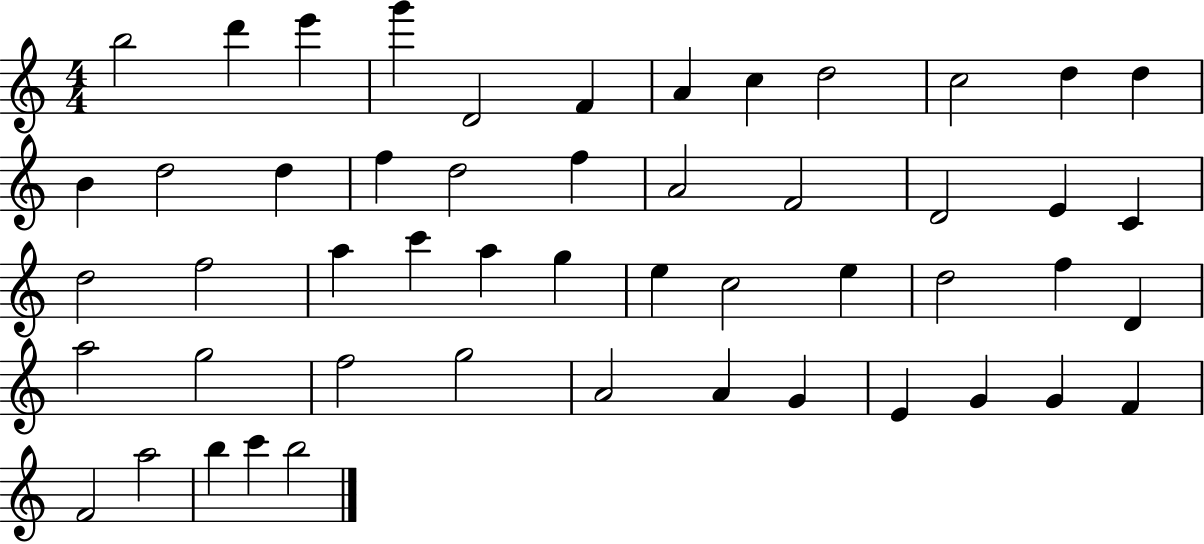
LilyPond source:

{
  \clef treble
  \numericTimeSignature
  \time 4/4
  \key c \major
  b''2 d'''4 e'''4 | g'''4 d'2 f'4 | a'4 c''4 d''2 | c''2 d''4 d''4 | \break b'4 d''2 d''4 | f''4 d''2 f''4 | a'2 f'2 | d'2 e'4 c'4 | \break d''2 f''2 | a''4 c'''4 a''4 g''4 | e''4 c''2 e''4 | d''2 f''4 d'4 | \break a''2 g''2 | f''2 g''2 | a'2 a'4 g'4 | e'4 g'4 g'4 f'4 | \break f'2 a''2 | b''4 c'''4 b''2 | \bar "|."
}